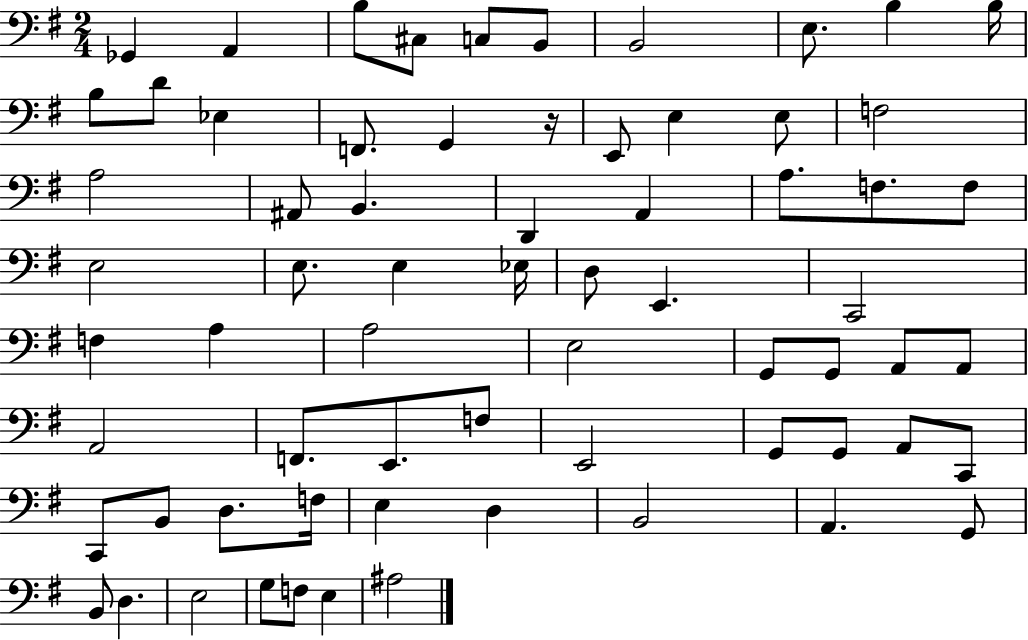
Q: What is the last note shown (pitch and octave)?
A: A#3